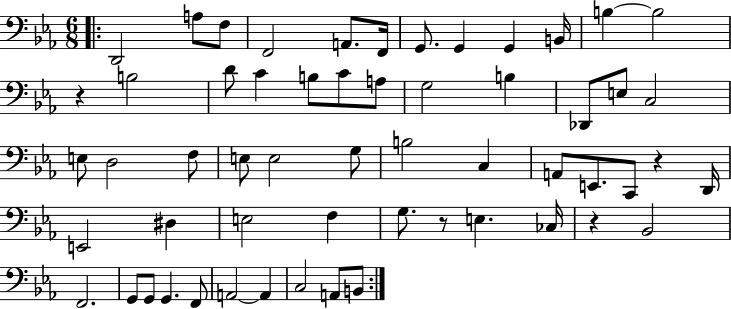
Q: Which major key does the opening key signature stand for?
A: Eb major